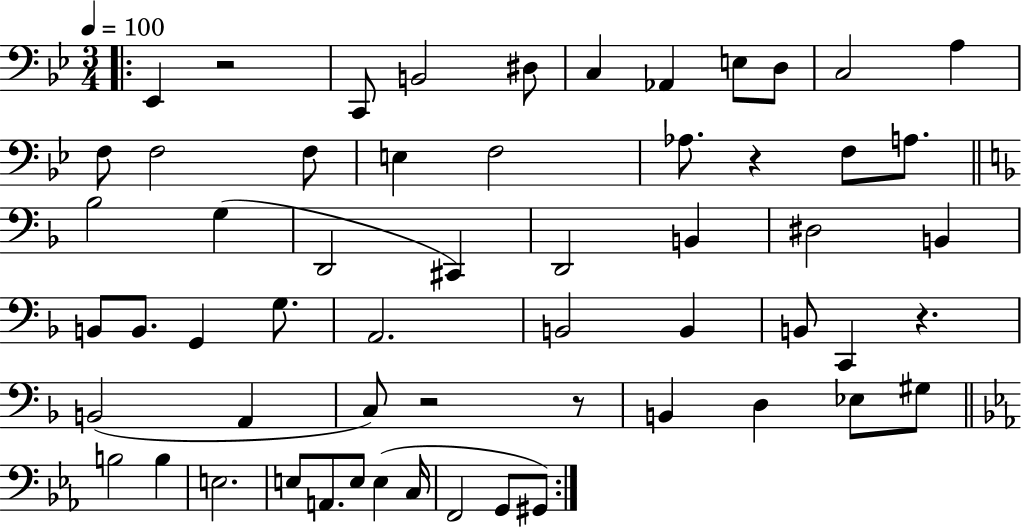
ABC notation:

X:1
T:
M:3/4
L:1/8
Q:1/4=100
K:Bb clef=bass
|: E,,2 z4 | C,, =B,,4 ^D, | C,2 _A,,2 =E, D, | C,4 A,2 |
F, F,4 F, | =E,2 F,4 | _A,3/2 z2 F, =A,3/2 ||
K:Dm clef=bass
B,4 (G,2 | D,,4 ^C,,2) | D,,4 =B,,2 | ^D,4 =B,,2 |
=B,, =B,,3/2 G,,2 G,3/2 | A,,6 | =B,,4 =B,,2 | =B,, C,,2 z3 |
(=B,,4 A,,2 | C,) z4 z | =B,,2 D,2 _E, ^G, ||
K:Cm clef=bass
=B,4 =B,2 | =E,6 | =E, =A,,3/2 =E, (=E,2 C,/2 | F,,4 G,, ^G,,) :|